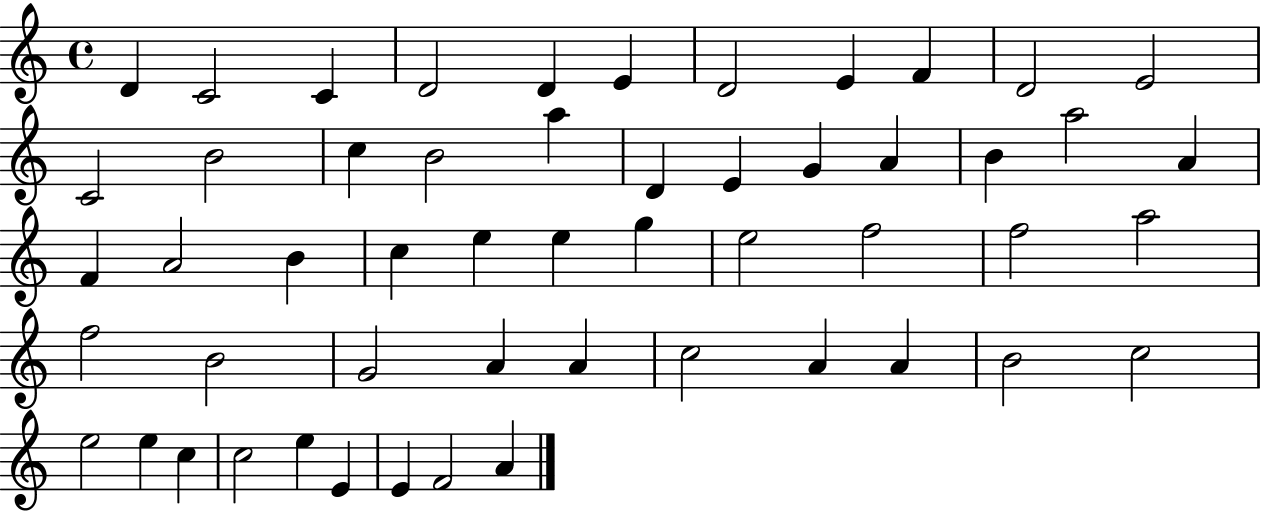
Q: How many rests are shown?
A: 0